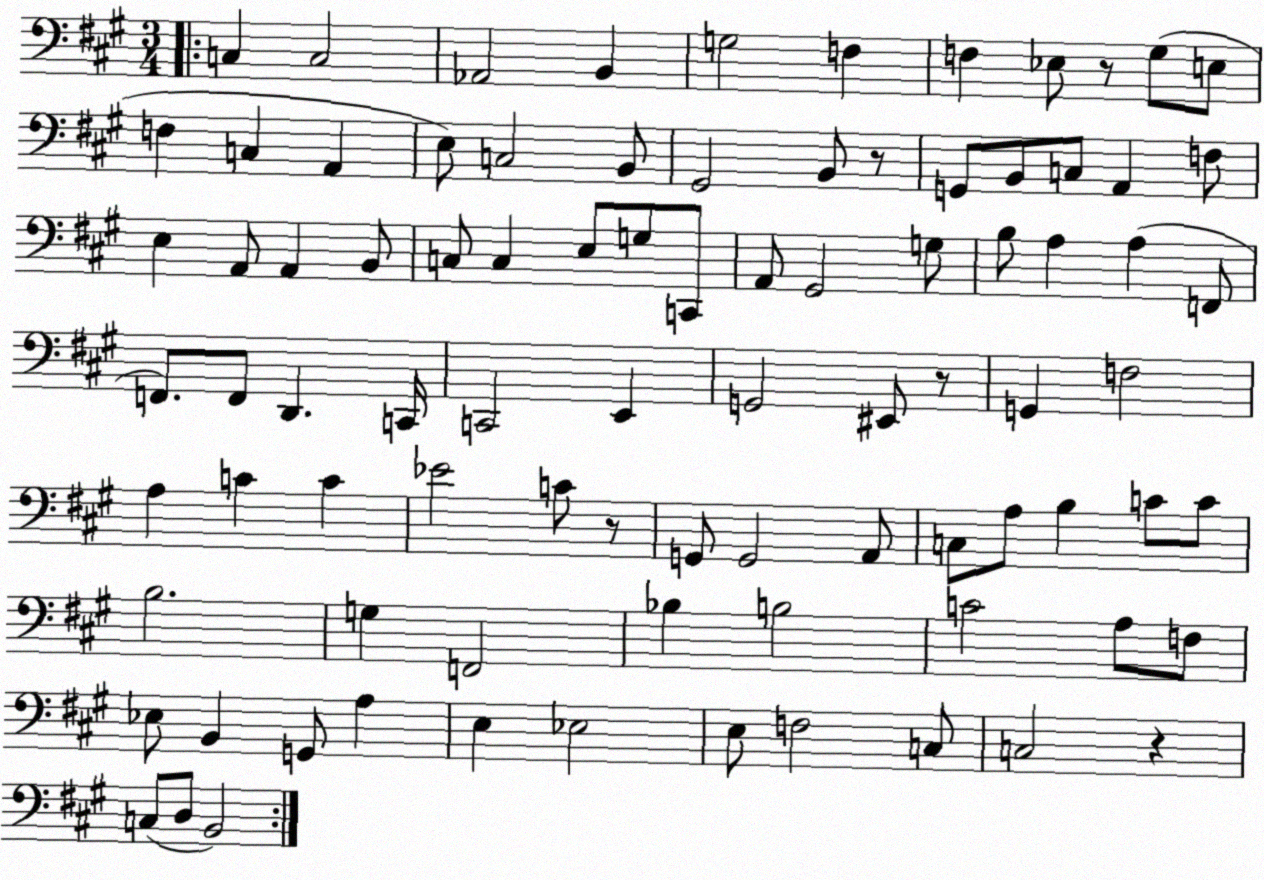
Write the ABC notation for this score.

X:1
T:
M:3/4
L:1/8
K:A clef=bass
|: =C,2 =C,4 | _A,,4 B,,2 | =G,4 =F,2 | =F,2 _E, z (G, =E, |
=F,2 =C,2 A,,2 | E,) =C,4 B,, | G,,4 B,, z | =G,, B,, =C, A,,2 =F, |
E,2 A,, A,,2 B,, | =C, =C,2 E, =G, =C,, | A,, G,,4 =G, | B, A,2 (A,2 =F,, |
=F,,3/2) =F,, D,,3 =C,,/2 | =C,,4 E,,2 | =G,,4 ^E,, z | =G,,2 =F,4 |
A,2 =C2 =C2 | _E4 =C z | =G,, =G,,4 A,, | =C, A, B,2 =C =C |
B,6 | =G,2 =F,,4 | _B,2 =B,4 | =C4 A, =F, |
_E, B,,2 =G,, A,2 | E,2 _E,4 | E, =F,4 =C, | =C,4 z2 |
(=C, D, B,,4) :|